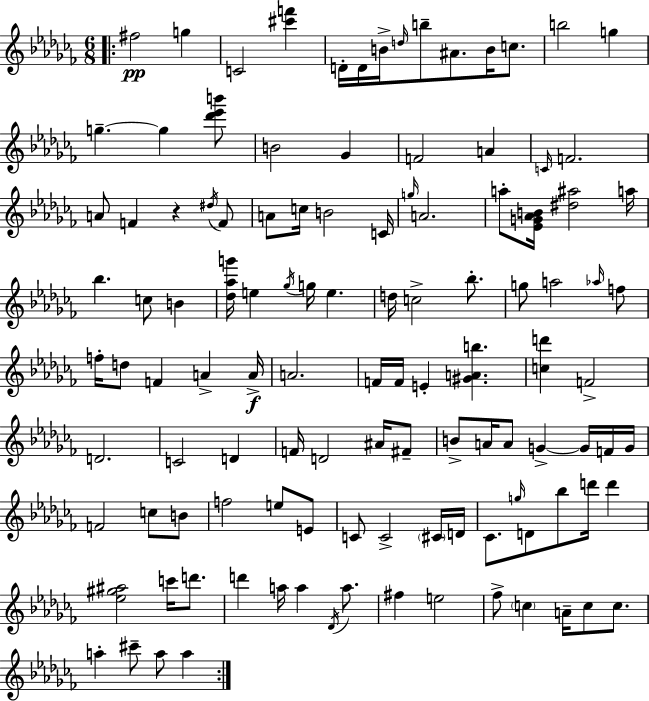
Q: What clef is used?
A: treble